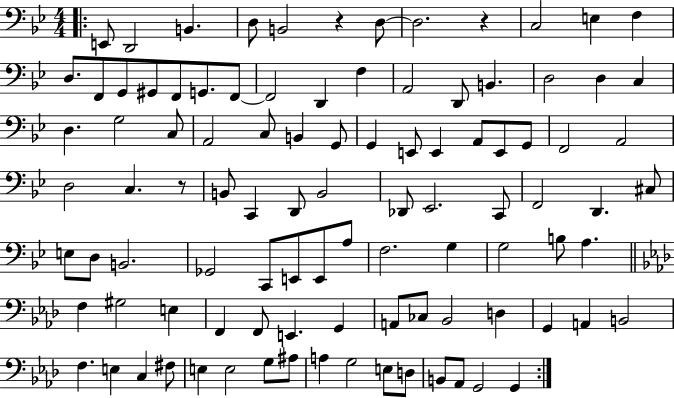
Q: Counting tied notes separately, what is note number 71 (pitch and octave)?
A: F2